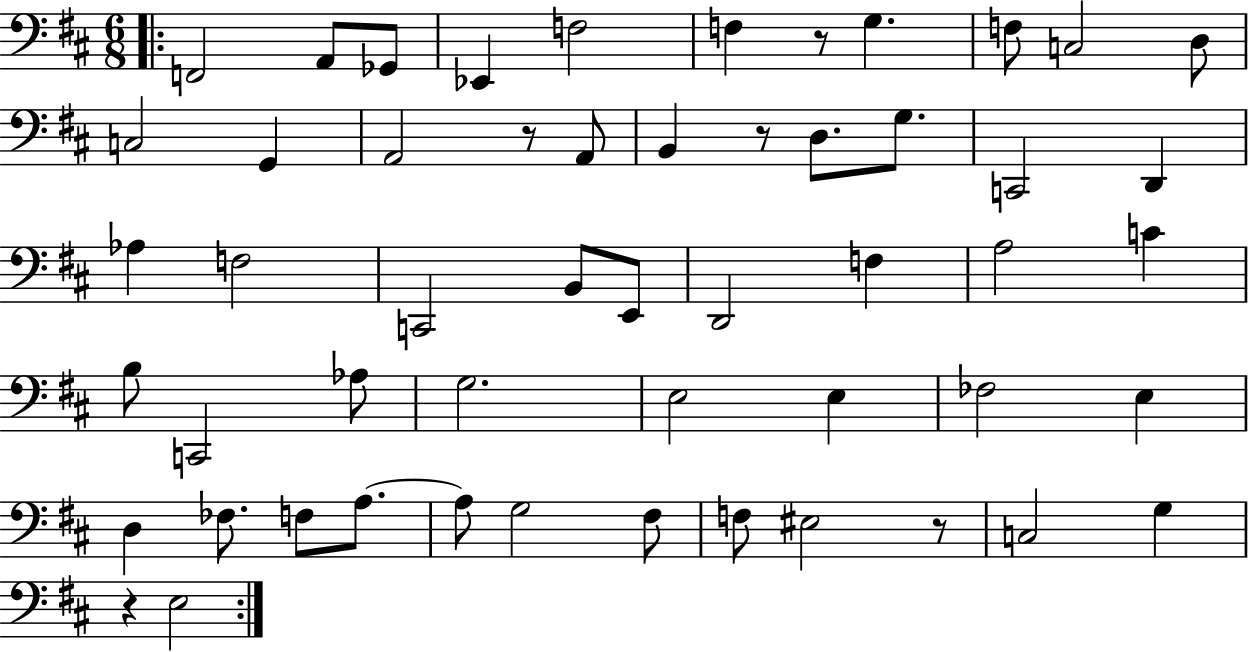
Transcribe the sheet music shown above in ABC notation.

X:1
T:
M:6/8
L:1/8
K:D clef=bass
|: =F,,4 A,, _G,, | _E,,2 =F,4 | =F,2 z G,3 | =F, =C,4 D, |
=C,4 G,,2 | A,,4 z A,, | B,,2 z D,3/2 G,3/2 | =C,,4 D,,2 |
_A,2 =F,4 | =C,,4 B,, E,, | D,,4 =F,2 | A,4 =C2 |
B, =C,,4 _A, | G,6 | E,4 E,2 | _F,4 E,2 |
D,2 _F,3/2 =F, A,3/2- | A, G,4 F, | =F, ^E,4 z | =C,4 G,2 |
z2 E,4 :|